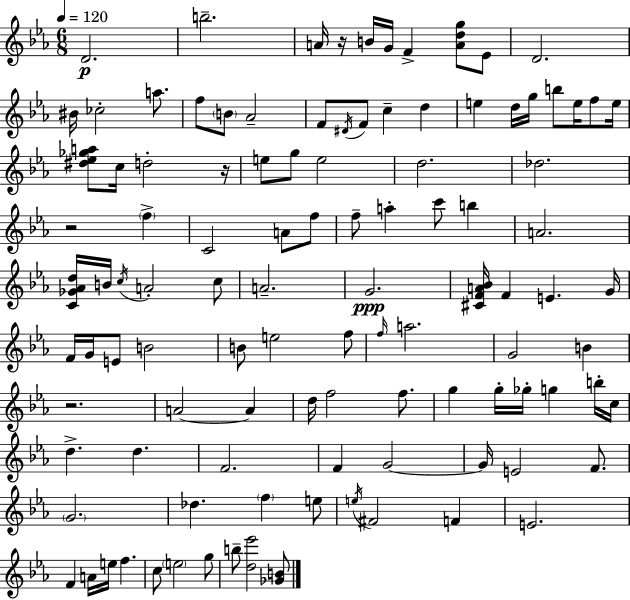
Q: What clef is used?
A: treble